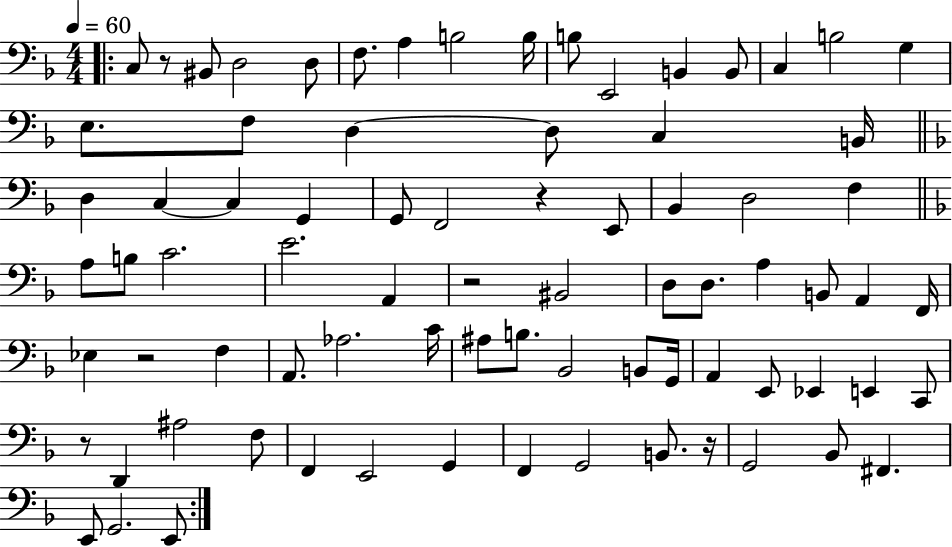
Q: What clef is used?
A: bass